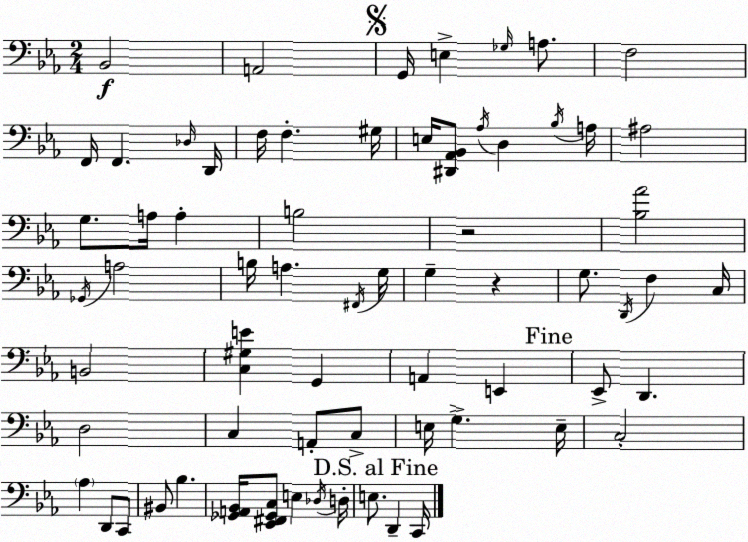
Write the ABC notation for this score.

X:1
T:
M:2/4
L:1/8
K:Cm clef=bass
!f!B,,4 | =A,,4 !segno!| G,,/2 !accent!=E,2 {_G,/2} =A,3/2 | F,4 |
F,,/2 F,,3 {_D,/2} =D,,/2 | F,/2 .F,3 ^G,/2 | =E,/2 [^D,,A,,B,,] {/A,/2} =D,2 {/B,/2} =A,/2 | ^A,4 |
G,3/2 =A,/2 .=A,2 | =B,4 | z4 | [B,A]4 |
{/_G,,/2} =A,4 | =B,/2 =A,3 {/^F,,/2} G,/2 | !tenuto!G,2 z2 | G,3/2 {/D,,/2} F,2 C,/2 |
=B,,4 | [C,^G,=E]2 =G,,2 | =A,,2 =E,,2 "^Fine"| !accent!E,, D,,3 |
D,4 | C,2 .=A,, !accent!C, | =E,/2 !accent!G,3 !tenuto!=E,/2 | .C,4 |
A,2 D,, C,, | ^B,, _B,3 | [_G,,=A,,B,,]/2 [E,,^F,,_G,,C,] =E,2 {/_D,/2} .=D,/2 | =E,3/2 !tenuto!D,,2 C,,/2 "^D.S. al Fine"|]